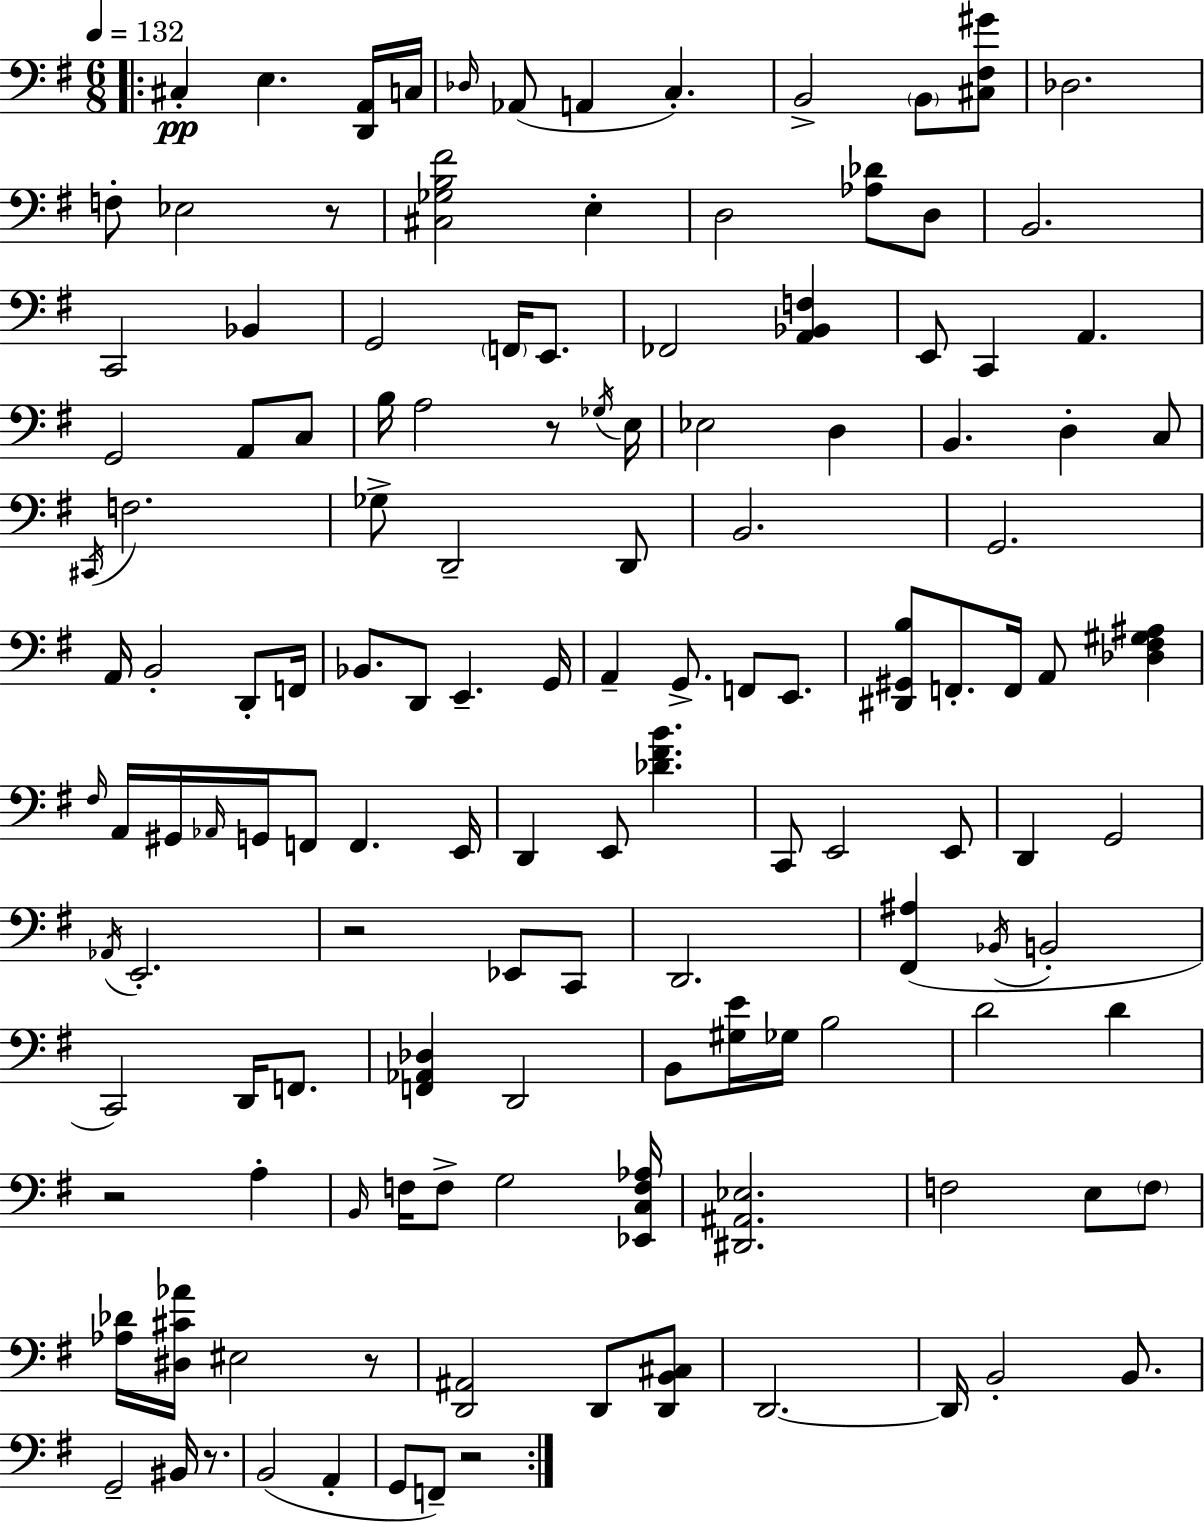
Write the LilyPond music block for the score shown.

{
  \clef bass
  \numericTimeSignature
  \time 6/8
  \key g \major
  \tempo 4 = 132
  \repeat volta 2 { \bar ".|:" cis4-.\pp e4. <d, a,>16 c16 | \grace { des16 }( aes,8 a,4 c4.-.) | b,2-> \parenthesize b,8 <cis fis gis'>8 | des2. | \break f8-. ees2 r8 | <cis ges b fis'>2 e4-. | d2 <aes des'>8 d8 | b,2. | \break c,2 bes,4 | g,2 \parenthesize f,16 e,8. | fes,2 <a, bes, f>4 | e,8 c,4 a,4. | \break g,2 a,8 c8 | b16 a2 r8 \acciaccatura { ges16 } e16 | ees2 d4 | b,4. d4-. c8 | \break \acciaccatura { cis,16 } f2. | ges8-> d,2-- d,8 | b,2. | g,2. | \break a,16 b,2-. d,8-. f,16 | bes,8. d,8 e,4.-- g,16 | a,4-- g,8.-> f,8 e,8. | <dis, gis, b>8 f,8.-. f,16 a,8 <des fis gis ais>4 | \break \grace { fis16 } a,16 gis,16 \grace { aes,16 } g,16 f,8 f,4. e,16 | d,4 e,8 <des' fis' b'>4. | c,8 e,2 e,8 | d,4 g,2 | \break \acciaccatura { aes,16 } e,2.-. | r2 ees,8 c,8 | d,2. | <fis, ais>4( \acciaccatura { bes,16 } b,2-. | \break c,2) d,16 f,8. | <f, aes, des>4 d,2 | b,8 <gis e'>16 ges16 b2 | d'2 d'4 | \break r2 a4-. | \grace { b,16 } f16 f8-> g2 <ees, c f aes>16 | <dis, ais, ees>2. | f2 e8 \parenthesize f8 | \break <aes des'>16 <dis cis' aes'>16 eis2 r8 | <d, ais,>2 d,8 <d, b, cis>8 | d,2.~ | d,16 b,2-. b,8. | \break g,2-- bis,16 r8. | b,2( a,4-. | g,8 f,8--) r2 | }
}